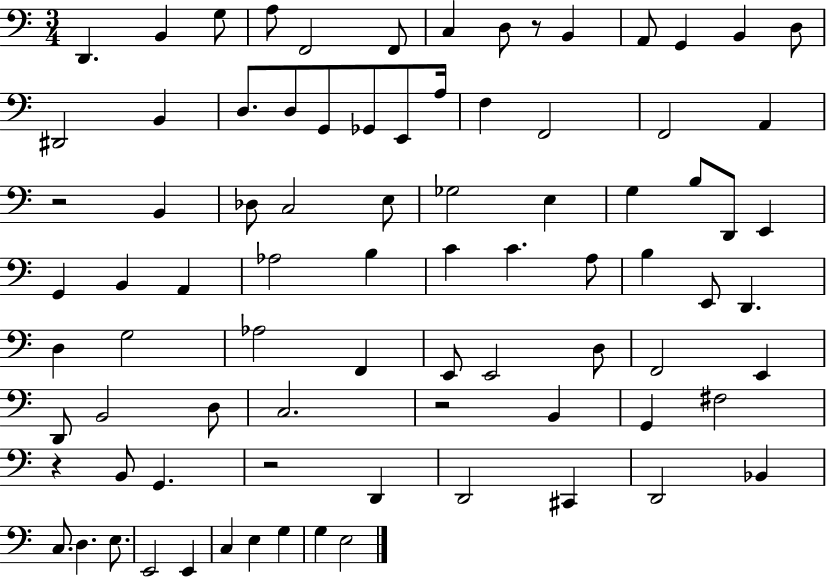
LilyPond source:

{
  \clef bass
  \numericTimeSignature
  \time 3/4
  \key c \major
  d,4. b,4 g8 | a8 f,2 f,8 | c4 d8 r8 b,4 | a,8 g,4 b,4 d8 | \break dis,2 b,4 | d8. d8 g,8 ges,8 e,8 a16 | f4 f,2 | f,2 a,4 | \break r2 b,4 | des8 c2 e8 | ges2 e4 | g4 b8 d,8 e,4 | \break g,4 b,4 a,4 | aes2 b4 | c'4 c'4. a8 | b4 e,8 d,4. | \break d4 g2 | aes2 f,4 | e,8 e,2 d8 | f,2 e,4 | \break d,8 b,2 d8 | c2. | r2 b,4 | g,4 fis2 | \break r4 b,8 g,4. | r2 d,4 | d,2 cis,4 | d,2 bes,4 | \break c8. d4. e8. | e,2 e,4 | c4 e4 g4 | g4 e2 | \break \bar "|."
}